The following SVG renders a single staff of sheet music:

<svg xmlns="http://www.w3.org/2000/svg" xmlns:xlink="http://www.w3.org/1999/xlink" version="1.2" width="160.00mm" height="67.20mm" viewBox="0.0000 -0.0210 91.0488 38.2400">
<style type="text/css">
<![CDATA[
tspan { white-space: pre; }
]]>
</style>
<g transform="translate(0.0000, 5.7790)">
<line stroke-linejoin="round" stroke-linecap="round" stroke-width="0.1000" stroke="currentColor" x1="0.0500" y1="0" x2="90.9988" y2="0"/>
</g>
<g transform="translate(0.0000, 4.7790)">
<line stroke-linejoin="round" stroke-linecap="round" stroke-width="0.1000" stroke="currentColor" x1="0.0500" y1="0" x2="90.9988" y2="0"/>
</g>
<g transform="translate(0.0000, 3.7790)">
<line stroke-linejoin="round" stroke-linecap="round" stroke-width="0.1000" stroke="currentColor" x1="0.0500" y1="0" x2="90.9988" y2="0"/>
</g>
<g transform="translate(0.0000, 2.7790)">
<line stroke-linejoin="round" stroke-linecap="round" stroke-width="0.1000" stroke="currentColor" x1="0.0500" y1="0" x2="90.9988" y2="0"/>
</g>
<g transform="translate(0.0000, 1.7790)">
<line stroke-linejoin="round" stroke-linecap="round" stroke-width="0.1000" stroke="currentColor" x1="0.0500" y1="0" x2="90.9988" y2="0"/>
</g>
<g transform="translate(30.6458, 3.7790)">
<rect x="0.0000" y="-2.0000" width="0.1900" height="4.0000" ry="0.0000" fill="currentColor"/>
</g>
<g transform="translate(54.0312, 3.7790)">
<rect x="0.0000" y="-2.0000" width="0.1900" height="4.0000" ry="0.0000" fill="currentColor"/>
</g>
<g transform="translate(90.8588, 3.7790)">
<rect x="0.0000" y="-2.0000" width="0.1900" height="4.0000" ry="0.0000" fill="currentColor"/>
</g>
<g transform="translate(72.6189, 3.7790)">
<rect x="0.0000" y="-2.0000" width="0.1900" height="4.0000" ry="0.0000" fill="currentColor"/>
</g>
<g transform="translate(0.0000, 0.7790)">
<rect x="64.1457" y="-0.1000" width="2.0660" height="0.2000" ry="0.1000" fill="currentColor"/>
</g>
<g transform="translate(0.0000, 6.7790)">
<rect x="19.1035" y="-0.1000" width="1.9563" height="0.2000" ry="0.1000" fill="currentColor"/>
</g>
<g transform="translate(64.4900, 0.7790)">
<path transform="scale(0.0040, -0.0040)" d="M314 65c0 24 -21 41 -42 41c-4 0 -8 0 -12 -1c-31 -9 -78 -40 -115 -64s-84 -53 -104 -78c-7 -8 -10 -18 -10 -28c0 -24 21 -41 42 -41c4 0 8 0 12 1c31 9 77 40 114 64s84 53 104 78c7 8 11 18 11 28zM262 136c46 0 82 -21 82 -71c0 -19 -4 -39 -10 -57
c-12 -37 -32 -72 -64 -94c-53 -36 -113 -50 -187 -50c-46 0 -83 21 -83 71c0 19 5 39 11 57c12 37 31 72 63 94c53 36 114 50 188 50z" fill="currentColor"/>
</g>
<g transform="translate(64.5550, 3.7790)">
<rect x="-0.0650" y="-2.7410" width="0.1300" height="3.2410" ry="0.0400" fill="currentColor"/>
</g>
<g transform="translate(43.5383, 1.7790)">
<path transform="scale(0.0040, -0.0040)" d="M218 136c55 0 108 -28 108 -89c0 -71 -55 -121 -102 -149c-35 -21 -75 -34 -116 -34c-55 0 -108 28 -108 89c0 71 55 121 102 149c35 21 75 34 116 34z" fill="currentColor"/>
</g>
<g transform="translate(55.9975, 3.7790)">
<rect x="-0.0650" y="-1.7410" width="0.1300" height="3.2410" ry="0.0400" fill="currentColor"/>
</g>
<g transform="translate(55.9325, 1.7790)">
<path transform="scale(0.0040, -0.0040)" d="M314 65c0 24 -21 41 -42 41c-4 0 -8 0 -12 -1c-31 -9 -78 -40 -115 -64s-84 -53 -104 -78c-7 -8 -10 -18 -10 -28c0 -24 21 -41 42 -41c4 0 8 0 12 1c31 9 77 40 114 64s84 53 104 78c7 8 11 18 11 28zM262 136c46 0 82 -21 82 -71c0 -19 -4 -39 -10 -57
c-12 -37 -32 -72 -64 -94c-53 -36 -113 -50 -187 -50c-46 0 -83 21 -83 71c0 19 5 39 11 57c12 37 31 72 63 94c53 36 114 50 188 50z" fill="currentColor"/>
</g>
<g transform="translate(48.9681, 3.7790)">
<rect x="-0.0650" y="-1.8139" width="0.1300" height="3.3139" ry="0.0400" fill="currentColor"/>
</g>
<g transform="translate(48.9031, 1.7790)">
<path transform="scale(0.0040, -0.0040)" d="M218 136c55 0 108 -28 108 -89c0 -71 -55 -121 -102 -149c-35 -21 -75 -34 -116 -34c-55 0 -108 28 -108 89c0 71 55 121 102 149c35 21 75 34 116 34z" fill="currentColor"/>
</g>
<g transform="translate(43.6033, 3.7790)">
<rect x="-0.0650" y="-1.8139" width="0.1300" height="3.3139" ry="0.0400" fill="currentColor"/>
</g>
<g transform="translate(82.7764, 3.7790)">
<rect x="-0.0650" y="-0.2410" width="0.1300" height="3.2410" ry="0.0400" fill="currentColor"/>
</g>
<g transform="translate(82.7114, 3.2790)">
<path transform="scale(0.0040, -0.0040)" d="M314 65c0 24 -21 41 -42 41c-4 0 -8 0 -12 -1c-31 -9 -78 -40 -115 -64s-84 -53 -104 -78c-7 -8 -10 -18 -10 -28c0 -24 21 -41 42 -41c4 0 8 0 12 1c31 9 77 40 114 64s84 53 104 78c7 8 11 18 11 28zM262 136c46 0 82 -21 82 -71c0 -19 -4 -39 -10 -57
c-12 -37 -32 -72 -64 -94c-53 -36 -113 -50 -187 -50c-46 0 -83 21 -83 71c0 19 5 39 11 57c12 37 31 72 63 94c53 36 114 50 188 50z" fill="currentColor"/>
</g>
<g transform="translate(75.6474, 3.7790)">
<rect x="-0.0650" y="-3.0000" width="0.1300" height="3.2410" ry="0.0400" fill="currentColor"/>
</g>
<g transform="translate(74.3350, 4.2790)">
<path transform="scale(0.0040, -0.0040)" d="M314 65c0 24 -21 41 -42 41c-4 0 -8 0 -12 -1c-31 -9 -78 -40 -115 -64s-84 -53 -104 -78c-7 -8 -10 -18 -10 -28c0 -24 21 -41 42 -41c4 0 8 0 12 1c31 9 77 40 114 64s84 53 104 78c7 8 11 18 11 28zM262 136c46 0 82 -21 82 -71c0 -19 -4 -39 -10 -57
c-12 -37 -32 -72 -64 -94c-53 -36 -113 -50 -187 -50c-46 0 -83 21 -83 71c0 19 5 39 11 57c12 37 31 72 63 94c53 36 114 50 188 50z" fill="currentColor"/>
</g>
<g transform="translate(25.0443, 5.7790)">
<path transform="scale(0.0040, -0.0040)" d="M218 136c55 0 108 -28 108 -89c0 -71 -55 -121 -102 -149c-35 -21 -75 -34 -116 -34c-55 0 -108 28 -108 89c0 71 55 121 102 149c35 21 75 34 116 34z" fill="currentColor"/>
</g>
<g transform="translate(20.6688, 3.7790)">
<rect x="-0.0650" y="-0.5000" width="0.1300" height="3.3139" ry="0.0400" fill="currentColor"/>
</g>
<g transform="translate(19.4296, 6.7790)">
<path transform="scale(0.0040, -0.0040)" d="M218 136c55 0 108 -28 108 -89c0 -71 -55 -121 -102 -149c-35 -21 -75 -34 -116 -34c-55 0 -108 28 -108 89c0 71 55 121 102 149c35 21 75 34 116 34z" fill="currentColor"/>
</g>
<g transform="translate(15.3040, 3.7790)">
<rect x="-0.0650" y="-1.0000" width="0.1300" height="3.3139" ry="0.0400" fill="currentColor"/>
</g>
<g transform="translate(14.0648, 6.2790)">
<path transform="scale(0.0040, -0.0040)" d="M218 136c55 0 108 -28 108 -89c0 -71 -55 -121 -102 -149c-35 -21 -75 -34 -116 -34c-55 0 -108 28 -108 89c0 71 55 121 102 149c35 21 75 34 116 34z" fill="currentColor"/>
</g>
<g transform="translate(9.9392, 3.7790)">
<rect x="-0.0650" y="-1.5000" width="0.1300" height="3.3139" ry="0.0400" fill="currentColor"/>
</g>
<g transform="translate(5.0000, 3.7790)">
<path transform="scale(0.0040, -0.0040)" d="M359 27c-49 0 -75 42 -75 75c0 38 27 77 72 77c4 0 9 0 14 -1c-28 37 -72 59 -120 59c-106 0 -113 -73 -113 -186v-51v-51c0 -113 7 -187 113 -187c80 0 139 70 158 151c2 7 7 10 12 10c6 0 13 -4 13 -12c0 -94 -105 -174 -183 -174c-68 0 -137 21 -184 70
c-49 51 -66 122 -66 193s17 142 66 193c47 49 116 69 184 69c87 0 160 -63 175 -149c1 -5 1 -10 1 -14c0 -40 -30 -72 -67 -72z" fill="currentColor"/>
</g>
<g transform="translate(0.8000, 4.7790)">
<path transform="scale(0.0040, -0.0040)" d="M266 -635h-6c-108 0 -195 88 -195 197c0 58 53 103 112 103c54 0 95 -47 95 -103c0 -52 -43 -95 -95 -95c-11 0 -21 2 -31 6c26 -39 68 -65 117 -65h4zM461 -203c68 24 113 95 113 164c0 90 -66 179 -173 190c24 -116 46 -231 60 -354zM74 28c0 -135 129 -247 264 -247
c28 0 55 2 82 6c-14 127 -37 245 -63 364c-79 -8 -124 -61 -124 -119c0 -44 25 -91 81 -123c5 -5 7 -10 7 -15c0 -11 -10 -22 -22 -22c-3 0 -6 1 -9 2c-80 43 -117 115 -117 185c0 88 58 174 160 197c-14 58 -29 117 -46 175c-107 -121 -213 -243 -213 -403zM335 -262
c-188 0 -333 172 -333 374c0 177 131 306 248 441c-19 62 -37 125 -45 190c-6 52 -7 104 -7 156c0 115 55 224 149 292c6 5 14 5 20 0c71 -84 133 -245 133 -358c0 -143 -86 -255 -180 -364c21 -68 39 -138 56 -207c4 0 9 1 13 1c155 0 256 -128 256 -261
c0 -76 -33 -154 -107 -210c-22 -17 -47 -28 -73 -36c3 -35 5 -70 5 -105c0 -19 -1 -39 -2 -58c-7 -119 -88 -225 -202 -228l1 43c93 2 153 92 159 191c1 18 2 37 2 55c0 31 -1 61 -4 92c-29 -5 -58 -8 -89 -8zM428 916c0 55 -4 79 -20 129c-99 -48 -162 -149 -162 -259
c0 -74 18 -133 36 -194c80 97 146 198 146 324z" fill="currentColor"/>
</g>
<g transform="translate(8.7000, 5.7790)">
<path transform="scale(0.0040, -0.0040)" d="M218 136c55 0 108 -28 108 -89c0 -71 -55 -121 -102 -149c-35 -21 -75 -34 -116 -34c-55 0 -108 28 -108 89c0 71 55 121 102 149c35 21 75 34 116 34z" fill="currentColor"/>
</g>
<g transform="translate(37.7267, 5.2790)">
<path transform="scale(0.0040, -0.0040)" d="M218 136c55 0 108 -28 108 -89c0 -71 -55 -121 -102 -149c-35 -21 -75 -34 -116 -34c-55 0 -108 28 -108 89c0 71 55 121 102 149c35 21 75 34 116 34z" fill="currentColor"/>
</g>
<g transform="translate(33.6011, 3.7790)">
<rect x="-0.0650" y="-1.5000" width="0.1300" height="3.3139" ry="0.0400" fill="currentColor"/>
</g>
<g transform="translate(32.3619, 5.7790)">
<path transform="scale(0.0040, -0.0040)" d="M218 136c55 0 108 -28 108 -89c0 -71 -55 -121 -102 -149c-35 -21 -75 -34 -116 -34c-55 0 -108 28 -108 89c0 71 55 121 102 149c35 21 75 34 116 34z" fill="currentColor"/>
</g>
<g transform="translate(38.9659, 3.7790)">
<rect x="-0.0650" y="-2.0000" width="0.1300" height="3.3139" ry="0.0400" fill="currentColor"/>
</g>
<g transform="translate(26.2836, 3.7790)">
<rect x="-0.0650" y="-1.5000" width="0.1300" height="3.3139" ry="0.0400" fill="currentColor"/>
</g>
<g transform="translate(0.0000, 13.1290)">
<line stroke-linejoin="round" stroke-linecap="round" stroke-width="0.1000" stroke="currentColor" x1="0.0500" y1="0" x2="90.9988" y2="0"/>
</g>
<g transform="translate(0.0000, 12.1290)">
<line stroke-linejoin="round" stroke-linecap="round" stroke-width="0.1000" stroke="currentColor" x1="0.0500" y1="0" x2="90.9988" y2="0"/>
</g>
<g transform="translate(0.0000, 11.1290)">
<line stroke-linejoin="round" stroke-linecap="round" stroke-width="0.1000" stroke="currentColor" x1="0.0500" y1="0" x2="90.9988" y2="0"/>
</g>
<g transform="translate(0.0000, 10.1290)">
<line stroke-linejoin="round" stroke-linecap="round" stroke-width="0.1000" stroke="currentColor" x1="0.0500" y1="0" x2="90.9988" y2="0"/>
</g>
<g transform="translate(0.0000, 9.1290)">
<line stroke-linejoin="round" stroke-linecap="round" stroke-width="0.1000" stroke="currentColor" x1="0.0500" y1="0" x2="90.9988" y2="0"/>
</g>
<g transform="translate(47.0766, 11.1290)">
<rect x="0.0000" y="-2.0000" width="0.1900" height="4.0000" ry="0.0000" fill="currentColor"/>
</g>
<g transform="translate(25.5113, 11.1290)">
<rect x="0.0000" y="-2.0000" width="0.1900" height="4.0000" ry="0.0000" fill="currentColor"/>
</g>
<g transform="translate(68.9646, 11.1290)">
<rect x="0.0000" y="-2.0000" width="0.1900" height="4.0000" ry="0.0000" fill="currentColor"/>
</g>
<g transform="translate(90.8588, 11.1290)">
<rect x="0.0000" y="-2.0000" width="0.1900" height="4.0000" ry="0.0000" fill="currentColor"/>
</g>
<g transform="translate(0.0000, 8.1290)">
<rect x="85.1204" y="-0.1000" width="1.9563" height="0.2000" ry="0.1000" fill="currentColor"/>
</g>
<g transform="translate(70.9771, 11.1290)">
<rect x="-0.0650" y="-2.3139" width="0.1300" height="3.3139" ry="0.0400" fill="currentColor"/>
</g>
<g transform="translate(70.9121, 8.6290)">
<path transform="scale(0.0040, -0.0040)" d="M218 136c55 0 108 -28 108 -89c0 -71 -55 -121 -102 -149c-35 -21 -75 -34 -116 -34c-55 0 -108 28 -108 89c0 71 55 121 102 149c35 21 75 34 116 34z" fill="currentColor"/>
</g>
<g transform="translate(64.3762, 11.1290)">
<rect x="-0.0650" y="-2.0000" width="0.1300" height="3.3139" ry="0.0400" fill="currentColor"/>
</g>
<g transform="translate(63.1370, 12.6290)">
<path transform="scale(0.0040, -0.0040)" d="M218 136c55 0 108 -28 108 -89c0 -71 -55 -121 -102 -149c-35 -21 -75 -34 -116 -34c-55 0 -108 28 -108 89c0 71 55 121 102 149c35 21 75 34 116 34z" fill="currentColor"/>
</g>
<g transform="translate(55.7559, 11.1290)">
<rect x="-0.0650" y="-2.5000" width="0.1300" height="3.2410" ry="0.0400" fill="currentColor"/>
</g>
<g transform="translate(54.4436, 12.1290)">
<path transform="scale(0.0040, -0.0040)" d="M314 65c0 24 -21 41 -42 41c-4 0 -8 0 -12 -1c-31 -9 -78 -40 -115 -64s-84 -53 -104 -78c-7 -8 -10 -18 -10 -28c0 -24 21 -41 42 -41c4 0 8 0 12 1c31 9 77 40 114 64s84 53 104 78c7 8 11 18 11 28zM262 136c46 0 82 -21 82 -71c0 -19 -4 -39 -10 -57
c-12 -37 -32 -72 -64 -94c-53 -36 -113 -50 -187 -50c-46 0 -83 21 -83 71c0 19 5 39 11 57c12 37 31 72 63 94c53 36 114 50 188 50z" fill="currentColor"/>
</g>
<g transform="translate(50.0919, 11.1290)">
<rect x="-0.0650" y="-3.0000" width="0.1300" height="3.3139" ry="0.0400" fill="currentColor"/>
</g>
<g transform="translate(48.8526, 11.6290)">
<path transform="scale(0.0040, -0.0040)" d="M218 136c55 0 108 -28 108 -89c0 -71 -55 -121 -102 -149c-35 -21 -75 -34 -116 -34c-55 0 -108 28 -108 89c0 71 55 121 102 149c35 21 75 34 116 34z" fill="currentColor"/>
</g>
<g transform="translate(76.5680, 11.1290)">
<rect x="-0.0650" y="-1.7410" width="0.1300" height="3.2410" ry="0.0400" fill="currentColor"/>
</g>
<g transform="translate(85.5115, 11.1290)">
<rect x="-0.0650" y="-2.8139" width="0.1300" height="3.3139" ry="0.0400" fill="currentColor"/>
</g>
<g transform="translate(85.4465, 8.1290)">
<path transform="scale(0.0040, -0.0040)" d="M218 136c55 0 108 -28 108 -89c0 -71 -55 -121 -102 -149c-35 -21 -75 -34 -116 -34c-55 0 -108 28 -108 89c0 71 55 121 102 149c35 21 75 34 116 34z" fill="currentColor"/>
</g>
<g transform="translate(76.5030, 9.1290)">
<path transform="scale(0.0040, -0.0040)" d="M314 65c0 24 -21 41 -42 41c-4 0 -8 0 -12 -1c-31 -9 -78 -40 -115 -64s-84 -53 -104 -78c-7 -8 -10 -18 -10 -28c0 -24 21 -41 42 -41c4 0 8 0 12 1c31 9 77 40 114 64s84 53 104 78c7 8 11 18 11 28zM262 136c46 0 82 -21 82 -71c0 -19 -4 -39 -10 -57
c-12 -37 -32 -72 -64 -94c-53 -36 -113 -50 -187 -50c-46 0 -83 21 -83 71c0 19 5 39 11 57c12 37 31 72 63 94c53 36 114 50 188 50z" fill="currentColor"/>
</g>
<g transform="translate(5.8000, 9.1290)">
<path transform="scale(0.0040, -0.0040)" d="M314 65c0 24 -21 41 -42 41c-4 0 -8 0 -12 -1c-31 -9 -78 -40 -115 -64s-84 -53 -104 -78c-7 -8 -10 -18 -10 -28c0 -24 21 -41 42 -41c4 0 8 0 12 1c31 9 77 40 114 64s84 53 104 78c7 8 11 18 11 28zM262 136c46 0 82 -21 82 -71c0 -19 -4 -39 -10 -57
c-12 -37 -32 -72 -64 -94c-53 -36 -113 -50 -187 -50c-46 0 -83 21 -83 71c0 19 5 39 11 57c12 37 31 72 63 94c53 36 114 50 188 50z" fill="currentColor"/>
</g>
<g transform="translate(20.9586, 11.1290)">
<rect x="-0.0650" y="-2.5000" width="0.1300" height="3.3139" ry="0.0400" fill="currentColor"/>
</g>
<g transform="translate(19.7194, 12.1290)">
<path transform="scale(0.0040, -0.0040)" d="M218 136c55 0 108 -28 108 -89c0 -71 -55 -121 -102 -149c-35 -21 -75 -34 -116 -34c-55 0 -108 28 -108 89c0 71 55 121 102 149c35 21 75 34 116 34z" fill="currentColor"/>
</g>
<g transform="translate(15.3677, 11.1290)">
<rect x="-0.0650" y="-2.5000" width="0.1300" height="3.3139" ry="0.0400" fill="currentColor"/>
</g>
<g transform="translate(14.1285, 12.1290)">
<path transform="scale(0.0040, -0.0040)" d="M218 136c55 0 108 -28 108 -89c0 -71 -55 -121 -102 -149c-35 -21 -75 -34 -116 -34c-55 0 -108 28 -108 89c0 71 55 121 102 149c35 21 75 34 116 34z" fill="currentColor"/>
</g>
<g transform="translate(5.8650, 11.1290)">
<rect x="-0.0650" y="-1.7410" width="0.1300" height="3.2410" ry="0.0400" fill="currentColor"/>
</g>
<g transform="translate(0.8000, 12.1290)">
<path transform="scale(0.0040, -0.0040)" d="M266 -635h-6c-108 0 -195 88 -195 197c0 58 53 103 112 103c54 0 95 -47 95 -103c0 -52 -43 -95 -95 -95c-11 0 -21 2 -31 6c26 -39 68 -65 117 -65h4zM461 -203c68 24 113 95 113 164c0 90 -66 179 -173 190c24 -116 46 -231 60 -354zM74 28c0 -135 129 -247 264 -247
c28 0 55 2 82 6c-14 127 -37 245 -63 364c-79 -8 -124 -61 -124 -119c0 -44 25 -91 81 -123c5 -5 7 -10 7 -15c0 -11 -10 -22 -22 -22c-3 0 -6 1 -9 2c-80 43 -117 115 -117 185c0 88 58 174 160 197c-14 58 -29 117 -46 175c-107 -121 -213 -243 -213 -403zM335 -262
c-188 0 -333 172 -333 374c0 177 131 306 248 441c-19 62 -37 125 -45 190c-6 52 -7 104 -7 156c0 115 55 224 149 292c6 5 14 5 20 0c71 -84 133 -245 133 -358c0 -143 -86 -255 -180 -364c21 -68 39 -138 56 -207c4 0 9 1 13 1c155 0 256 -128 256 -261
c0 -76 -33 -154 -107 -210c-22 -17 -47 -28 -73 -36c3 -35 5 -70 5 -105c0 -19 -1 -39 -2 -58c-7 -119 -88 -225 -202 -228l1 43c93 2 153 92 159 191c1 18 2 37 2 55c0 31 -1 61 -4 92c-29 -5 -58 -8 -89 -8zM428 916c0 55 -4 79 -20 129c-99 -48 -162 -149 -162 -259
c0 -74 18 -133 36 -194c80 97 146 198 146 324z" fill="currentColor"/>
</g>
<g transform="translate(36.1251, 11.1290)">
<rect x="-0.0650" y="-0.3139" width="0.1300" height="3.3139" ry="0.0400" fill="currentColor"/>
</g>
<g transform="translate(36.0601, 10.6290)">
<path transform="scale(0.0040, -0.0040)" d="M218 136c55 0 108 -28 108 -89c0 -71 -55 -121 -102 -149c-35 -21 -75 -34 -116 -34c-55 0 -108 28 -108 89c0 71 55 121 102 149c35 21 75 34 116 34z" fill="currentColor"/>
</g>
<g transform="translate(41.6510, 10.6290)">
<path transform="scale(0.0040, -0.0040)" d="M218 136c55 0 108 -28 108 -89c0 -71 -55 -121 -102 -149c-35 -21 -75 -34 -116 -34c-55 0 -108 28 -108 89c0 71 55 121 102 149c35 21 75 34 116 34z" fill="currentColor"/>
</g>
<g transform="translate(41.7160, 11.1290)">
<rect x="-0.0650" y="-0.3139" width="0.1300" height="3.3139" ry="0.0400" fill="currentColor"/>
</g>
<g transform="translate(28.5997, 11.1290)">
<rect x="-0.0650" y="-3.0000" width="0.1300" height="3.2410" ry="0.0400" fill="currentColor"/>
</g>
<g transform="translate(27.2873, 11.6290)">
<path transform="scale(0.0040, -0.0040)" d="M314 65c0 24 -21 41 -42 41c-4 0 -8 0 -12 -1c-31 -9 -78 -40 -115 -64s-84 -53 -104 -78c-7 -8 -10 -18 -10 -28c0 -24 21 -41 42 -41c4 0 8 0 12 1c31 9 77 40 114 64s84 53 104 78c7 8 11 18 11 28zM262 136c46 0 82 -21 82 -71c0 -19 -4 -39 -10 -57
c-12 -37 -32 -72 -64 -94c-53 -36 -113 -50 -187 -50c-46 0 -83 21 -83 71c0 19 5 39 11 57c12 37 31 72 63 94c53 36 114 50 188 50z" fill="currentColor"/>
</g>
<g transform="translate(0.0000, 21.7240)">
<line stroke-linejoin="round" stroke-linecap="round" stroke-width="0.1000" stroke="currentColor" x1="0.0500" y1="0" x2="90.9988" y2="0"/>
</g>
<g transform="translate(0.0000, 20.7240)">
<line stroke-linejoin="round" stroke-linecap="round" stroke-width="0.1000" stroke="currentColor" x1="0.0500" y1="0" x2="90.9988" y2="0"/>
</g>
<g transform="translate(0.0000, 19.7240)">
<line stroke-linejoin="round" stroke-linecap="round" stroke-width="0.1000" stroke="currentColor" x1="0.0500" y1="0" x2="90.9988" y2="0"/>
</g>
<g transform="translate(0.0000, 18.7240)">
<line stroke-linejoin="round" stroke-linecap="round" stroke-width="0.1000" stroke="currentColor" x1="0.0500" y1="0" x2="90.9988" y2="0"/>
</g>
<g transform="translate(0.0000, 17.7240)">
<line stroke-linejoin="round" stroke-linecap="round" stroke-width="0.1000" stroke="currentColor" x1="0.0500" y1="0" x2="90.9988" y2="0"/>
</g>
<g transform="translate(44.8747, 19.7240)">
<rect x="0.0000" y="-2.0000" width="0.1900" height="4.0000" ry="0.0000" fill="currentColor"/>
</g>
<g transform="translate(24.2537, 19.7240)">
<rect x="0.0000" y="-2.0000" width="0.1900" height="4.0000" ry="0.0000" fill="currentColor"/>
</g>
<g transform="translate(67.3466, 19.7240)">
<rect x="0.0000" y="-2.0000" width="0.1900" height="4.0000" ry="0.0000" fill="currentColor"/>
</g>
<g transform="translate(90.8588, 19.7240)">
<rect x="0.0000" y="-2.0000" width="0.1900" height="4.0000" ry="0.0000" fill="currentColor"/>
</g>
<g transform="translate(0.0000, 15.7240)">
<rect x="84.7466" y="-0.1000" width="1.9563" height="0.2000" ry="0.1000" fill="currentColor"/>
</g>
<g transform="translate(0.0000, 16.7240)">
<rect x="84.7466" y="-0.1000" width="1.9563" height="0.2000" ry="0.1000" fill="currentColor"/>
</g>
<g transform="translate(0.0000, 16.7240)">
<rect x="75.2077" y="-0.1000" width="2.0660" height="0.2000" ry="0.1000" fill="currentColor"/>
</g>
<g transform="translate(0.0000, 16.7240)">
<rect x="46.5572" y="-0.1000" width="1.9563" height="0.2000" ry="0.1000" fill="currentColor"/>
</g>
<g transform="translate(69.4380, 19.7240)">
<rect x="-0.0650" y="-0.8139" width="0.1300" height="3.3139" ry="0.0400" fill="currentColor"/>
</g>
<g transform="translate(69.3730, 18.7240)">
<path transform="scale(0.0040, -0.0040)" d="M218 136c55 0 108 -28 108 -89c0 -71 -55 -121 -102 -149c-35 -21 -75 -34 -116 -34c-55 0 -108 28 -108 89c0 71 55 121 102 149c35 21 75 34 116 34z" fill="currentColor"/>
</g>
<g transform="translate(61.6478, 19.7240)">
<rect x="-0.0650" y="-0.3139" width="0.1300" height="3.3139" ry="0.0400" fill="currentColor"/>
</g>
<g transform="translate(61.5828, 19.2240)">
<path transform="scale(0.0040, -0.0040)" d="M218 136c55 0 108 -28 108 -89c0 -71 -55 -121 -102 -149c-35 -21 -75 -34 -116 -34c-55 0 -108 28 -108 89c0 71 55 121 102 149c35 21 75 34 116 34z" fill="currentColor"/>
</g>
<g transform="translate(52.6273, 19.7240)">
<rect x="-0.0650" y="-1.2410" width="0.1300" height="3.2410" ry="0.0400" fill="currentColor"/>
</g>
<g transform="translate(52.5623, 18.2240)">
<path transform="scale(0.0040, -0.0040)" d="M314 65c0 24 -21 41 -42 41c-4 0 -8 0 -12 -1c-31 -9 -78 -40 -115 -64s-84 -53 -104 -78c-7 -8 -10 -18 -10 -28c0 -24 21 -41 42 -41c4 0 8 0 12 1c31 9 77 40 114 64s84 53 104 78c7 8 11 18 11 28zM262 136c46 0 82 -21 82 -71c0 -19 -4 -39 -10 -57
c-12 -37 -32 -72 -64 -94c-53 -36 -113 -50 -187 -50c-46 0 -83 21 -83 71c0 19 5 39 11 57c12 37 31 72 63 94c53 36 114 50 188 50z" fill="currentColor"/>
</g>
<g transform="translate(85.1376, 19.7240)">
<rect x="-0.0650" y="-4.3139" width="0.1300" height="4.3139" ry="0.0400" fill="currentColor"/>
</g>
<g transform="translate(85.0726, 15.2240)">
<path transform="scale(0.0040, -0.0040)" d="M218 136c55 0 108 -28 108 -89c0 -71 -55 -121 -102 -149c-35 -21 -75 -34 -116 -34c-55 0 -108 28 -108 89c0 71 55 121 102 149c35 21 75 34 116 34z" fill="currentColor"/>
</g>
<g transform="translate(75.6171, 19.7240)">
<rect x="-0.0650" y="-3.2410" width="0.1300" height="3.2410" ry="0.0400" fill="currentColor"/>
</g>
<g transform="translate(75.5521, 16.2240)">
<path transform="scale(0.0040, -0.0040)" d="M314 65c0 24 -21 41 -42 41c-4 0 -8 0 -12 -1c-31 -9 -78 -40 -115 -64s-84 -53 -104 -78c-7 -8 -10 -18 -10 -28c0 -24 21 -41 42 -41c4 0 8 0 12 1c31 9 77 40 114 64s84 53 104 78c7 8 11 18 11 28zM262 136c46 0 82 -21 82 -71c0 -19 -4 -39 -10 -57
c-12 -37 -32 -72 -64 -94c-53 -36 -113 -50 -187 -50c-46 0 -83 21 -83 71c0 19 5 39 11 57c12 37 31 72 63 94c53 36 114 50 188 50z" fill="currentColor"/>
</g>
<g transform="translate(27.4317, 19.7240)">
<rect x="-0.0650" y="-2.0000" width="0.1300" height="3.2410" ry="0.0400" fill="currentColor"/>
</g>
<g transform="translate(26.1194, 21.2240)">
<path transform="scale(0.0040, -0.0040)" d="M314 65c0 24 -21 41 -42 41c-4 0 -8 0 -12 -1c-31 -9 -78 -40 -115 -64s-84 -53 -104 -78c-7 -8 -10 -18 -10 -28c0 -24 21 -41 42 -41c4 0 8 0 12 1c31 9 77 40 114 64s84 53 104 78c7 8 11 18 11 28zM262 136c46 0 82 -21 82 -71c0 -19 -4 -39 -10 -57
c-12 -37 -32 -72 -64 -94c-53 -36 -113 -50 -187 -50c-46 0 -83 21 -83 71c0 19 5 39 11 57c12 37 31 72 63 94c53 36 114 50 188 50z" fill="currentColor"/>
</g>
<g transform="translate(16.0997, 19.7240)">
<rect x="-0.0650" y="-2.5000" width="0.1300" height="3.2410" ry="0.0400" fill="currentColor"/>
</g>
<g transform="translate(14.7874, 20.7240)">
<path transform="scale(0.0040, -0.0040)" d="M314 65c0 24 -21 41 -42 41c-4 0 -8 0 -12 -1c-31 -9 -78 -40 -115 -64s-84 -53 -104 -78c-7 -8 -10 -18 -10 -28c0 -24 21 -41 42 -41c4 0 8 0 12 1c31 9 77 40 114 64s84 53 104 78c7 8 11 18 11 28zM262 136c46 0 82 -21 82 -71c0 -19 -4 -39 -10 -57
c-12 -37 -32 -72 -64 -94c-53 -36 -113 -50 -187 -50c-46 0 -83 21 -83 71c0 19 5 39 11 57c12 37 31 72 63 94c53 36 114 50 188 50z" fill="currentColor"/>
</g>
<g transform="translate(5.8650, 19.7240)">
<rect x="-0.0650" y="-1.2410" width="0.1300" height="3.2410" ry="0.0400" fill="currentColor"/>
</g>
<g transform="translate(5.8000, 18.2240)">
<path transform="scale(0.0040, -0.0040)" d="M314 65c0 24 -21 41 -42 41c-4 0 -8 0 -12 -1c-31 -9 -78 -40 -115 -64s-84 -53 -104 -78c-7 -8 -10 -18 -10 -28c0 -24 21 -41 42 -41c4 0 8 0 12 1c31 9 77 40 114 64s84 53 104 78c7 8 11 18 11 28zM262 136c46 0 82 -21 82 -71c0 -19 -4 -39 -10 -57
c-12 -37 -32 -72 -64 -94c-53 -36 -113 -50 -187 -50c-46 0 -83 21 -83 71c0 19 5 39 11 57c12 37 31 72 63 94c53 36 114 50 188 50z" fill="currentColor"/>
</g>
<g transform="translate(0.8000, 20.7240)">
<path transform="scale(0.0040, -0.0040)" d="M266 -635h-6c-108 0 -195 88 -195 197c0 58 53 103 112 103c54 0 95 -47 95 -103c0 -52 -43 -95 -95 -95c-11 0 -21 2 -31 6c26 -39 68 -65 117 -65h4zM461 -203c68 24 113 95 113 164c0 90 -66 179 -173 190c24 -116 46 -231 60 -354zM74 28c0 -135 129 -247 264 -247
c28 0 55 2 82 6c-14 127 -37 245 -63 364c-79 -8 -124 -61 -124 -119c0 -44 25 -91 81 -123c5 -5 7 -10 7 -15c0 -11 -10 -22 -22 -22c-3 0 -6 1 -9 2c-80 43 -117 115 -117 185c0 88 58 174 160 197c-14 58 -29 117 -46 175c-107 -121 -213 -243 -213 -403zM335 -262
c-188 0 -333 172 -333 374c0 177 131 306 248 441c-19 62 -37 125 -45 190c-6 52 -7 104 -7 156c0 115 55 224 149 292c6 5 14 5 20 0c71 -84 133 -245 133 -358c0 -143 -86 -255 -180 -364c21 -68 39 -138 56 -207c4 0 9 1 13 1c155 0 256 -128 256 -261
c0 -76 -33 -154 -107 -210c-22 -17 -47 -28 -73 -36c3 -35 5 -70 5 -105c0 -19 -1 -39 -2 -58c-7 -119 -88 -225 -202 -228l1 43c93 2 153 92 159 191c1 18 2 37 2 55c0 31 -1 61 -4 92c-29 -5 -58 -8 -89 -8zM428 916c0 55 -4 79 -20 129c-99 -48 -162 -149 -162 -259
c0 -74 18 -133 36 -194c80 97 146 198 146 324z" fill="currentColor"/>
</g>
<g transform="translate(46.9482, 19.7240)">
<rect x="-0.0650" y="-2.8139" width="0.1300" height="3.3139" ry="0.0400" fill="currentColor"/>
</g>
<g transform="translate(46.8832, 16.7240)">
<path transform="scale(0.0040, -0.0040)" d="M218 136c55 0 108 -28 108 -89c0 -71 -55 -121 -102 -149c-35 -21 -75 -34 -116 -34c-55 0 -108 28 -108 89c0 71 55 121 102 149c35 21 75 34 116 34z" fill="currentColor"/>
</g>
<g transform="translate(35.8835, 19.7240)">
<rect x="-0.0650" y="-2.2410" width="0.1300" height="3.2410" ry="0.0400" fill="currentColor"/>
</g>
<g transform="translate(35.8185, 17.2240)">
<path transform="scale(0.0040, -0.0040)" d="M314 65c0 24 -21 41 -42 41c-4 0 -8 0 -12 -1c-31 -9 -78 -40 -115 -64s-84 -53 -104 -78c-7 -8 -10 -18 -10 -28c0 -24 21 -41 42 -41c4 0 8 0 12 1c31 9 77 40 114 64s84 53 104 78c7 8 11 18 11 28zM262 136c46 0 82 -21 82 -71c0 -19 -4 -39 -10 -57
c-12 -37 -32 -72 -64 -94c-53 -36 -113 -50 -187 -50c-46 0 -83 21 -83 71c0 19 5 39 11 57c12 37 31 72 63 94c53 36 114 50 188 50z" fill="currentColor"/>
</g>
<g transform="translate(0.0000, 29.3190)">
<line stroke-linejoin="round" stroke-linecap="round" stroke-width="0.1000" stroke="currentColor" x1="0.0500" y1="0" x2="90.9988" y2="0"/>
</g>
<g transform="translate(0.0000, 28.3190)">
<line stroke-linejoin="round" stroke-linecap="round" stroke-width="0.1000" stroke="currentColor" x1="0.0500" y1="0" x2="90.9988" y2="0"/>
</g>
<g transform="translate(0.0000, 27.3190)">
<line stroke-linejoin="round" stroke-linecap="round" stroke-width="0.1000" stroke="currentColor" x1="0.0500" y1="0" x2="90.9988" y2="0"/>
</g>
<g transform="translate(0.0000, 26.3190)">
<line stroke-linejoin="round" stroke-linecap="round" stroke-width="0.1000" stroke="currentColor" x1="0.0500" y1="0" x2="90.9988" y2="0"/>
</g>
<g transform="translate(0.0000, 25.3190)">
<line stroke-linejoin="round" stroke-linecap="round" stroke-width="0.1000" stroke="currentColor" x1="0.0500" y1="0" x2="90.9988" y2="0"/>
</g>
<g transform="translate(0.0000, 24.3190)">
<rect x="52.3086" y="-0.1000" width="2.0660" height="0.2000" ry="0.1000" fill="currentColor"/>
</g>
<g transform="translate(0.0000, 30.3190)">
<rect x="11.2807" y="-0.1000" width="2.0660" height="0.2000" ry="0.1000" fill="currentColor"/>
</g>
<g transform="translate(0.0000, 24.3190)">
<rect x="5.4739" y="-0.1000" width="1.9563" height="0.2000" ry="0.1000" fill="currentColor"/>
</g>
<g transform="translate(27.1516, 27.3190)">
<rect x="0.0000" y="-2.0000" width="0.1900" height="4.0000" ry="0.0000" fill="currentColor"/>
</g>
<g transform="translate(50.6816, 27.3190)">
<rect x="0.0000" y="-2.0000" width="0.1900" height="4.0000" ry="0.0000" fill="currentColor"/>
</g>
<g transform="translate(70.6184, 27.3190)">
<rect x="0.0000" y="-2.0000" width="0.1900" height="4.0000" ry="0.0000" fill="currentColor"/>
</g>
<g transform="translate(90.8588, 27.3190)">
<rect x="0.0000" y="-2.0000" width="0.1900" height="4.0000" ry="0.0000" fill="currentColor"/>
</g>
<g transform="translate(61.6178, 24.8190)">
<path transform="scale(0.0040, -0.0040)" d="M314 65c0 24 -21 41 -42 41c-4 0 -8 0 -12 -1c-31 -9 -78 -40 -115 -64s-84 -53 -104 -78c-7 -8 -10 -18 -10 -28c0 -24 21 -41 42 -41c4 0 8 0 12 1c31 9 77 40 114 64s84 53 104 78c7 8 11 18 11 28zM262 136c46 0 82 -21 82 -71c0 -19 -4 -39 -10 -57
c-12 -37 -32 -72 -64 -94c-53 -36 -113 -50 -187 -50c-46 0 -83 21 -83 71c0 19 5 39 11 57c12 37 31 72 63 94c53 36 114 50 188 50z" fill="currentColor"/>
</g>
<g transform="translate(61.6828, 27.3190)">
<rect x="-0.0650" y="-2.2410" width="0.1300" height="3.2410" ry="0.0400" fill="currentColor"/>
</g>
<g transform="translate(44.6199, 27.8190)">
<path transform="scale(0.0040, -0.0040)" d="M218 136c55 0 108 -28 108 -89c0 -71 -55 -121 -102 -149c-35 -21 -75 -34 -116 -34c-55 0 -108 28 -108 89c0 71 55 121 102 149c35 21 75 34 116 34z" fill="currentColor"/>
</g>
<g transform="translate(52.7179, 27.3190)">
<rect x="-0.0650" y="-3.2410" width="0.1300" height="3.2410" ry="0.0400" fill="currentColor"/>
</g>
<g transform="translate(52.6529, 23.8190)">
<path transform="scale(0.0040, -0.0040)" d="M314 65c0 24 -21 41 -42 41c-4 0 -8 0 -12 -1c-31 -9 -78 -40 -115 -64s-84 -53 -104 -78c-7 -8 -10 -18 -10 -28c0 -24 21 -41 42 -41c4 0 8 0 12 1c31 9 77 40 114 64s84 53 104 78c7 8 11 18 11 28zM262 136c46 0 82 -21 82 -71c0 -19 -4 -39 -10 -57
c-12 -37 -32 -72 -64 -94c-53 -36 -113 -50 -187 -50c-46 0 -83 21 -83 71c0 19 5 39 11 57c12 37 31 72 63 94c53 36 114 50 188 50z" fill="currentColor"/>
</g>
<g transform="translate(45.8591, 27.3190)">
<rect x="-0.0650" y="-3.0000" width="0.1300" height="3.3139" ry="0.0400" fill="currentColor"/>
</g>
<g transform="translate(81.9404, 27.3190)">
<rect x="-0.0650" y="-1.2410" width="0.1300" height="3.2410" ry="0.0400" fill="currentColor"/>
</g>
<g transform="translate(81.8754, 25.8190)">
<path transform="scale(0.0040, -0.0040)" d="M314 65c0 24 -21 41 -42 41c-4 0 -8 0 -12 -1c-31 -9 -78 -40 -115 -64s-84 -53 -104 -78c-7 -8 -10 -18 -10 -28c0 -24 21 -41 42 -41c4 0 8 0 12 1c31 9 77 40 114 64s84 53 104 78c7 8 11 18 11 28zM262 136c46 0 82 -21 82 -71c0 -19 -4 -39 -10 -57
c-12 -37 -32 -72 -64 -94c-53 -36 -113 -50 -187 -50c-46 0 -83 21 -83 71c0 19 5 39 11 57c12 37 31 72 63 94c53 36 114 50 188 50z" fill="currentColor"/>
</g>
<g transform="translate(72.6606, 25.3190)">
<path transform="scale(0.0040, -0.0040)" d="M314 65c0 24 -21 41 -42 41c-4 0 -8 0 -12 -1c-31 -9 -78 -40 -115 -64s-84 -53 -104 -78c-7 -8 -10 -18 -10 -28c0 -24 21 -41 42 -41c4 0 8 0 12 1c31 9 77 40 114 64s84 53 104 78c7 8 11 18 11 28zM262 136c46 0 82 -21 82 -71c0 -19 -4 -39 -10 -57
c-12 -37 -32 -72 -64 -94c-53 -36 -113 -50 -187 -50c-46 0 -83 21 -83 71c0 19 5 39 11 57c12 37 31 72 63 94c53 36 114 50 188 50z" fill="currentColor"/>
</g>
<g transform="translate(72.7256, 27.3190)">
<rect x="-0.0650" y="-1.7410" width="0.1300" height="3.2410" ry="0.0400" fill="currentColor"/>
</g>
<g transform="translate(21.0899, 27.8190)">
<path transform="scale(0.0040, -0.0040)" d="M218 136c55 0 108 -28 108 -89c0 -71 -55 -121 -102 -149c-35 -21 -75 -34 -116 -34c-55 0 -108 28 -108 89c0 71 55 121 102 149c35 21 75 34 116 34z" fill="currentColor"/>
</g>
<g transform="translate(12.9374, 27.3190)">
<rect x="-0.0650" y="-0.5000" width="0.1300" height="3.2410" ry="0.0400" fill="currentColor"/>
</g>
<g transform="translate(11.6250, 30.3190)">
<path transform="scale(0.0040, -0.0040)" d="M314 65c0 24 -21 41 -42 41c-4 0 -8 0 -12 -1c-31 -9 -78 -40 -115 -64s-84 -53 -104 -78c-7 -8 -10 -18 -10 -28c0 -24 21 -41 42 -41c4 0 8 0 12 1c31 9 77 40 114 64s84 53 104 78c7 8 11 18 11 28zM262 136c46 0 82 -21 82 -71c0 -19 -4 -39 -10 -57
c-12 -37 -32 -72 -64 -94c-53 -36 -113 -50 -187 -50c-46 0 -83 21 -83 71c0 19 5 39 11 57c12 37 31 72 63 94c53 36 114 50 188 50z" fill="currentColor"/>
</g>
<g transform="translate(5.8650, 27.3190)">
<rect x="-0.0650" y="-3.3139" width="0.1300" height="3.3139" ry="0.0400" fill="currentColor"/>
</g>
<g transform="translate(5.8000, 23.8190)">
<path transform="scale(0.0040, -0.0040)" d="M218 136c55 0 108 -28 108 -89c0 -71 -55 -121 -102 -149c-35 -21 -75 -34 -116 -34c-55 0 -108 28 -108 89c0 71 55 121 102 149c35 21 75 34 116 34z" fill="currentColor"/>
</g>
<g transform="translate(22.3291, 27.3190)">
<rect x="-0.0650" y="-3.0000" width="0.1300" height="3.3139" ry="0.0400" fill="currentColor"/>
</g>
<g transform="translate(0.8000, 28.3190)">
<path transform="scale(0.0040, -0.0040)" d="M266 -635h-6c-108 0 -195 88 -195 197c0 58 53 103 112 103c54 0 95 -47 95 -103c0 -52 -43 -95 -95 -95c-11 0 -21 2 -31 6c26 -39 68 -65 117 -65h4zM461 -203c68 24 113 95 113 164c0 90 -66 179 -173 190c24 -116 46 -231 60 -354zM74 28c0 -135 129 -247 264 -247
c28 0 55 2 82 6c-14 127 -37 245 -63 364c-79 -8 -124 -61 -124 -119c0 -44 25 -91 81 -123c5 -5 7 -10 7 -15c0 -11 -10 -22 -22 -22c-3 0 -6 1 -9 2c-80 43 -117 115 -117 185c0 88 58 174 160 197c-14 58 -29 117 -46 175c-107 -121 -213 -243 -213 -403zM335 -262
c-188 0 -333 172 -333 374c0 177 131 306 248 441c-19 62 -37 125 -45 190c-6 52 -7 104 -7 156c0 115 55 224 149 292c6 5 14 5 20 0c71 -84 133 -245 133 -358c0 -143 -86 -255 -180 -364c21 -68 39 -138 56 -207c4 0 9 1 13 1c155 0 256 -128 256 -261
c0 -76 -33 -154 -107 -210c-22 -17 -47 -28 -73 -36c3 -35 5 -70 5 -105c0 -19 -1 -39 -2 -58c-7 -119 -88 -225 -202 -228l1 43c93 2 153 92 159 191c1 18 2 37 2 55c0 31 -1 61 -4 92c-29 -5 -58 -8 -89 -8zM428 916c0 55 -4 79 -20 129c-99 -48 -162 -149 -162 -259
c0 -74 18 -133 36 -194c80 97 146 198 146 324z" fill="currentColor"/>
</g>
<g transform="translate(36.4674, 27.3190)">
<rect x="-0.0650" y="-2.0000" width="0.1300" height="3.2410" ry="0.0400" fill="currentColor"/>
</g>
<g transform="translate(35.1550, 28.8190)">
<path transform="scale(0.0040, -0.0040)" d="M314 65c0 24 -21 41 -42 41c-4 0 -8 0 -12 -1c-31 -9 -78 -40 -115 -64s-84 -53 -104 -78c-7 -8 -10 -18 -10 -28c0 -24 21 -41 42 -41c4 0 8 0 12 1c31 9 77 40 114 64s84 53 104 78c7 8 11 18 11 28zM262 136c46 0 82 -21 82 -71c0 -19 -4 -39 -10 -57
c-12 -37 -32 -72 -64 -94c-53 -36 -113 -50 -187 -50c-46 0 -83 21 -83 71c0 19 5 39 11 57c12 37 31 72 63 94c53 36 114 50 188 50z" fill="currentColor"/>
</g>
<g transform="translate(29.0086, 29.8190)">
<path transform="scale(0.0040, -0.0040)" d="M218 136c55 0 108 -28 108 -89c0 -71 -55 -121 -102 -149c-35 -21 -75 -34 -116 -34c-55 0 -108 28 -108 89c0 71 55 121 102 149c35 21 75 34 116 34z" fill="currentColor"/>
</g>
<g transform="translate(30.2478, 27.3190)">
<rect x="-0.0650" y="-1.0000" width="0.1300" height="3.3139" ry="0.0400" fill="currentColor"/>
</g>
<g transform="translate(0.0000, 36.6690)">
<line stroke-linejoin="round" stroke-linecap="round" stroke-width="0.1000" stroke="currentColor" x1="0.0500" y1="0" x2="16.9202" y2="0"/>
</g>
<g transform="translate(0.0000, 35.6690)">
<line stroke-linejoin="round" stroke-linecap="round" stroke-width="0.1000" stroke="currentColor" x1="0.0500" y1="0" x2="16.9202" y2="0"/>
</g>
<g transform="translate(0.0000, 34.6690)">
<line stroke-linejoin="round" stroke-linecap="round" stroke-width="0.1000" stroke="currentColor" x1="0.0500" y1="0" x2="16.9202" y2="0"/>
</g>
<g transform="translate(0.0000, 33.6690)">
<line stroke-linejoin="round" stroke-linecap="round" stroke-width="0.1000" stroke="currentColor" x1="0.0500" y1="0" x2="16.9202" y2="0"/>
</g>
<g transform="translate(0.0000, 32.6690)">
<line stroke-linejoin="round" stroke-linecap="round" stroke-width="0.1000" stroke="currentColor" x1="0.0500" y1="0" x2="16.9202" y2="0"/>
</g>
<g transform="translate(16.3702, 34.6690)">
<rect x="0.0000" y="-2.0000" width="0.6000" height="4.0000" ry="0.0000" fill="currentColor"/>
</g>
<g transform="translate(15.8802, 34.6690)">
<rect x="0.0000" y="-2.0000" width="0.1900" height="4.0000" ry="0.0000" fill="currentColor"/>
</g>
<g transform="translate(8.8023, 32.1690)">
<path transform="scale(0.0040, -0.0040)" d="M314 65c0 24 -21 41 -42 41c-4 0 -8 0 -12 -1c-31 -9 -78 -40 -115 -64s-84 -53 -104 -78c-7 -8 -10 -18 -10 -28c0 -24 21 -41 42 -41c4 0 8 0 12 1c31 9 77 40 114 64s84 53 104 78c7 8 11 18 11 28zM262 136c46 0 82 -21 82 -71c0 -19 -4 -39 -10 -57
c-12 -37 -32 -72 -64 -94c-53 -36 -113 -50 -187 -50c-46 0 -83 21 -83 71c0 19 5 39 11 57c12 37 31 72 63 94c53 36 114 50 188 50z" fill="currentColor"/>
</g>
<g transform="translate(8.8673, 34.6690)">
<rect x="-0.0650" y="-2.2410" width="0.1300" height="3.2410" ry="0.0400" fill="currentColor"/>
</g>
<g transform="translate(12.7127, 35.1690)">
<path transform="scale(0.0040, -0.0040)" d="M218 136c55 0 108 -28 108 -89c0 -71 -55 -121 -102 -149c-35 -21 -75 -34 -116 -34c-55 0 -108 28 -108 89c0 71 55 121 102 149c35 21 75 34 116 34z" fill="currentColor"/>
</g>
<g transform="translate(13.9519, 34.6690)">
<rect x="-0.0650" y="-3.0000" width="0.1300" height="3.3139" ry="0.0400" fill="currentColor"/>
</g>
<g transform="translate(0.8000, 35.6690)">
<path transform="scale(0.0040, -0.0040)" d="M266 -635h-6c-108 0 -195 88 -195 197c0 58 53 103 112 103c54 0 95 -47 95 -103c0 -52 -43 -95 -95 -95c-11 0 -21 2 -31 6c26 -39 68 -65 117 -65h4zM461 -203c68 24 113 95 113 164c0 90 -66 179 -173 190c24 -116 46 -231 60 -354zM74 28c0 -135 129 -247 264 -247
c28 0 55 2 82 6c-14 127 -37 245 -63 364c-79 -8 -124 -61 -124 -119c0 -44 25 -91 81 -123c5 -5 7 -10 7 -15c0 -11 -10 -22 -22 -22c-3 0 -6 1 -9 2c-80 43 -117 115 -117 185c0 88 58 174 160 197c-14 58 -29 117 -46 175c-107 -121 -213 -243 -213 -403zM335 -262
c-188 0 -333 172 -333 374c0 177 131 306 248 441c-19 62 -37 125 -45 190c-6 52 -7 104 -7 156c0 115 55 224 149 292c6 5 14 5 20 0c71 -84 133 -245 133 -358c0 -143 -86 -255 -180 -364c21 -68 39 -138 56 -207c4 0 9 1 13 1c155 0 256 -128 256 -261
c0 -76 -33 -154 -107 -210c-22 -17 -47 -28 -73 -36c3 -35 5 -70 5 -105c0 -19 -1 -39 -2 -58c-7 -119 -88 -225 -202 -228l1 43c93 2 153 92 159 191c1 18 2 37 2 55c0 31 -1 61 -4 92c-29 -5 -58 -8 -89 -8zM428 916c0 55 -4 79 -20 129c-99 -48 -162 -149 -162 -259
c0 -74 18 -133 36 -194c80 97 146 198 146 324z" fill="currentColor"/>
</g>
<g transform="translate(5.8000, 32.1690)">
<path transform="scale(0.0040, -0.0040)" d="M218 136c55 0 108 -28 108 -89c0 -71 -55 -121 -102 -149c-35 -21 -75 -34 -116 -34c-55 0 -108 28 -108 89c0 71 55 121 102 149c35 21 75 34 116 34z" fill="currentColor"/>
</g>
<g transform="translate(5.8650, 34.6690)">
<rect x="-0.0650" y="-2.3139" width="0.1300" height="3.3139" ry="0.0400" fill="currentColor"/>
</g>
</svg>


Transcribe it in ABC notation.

X:1
T:
M:C
L:1/8
K:C
E2 D2 C2 E2 | E2 F2 f2 f2 | f4 a4 | A4 c4 |
f4 G2 G2 | A4 c2 c2 | A2 G4 F2 | g2 f4 a2 |
e4 G4 | F4 g4 | a2 e4 c2 | d2 b4 d'2 |
b2 C4 A2 | D2 F4 A2 | b4 g4 | f4 e4 |
g2 g4 A2 |]